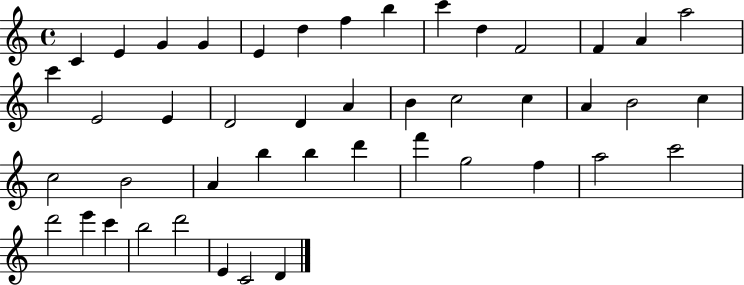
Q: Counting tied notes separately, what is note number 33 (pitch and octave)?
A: F6